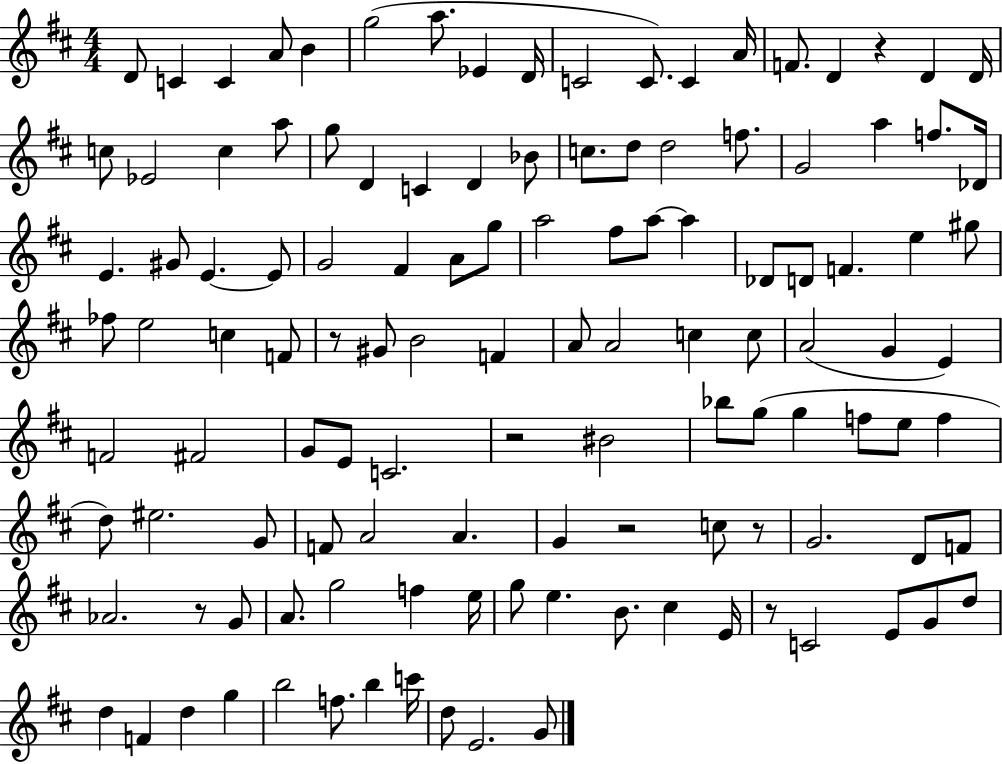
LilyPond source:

{
  \clef treble
  \numericTimeSignature
  \time 4/4
  \key d \major
  d'8 c'4 c'4 a'8 b'4 | g''2( a''8. ees'4 d'16 | c'2 c'8.) c'4 a'16 | f'8. d'4 r4 d'4 d'16 | \break c''8 ees'2 c''4 a''8 | g''8 d'4 c'4 d'4 bes'8 | c''8. d''8 d''2 f''8. | g'2 a''4 f''8. des'16 | \break e'4. gis'8 e'4.~ e'8 | g'2 fis'4 a'8 g''8 | a''2 fis''8 a''8~ a''4 | des'8 d'8 f'4. e''4 gis''8 | \break fes''8 e''2 c''4 f'8 | r8 gis'8 b'2 f'4 | a'8 a'2 c''4 c''8 | a'2( g'4 e'4) | \break f'2 fis'2 | g'8 e'8 c'2. | r2 bis'2 | bes''8 g''8( g''4 f''8 e''8 f''4 | \break d''8) eis''2. g'8 | f'8 a'2 a'4. | g'4 r2 c''8 r8 | g'2. d'8 f'8 | \break aes'2. r8 g'8 | a'8. g''2 f''4 e''16 | g''8 e''4. b'8. cis''4 e'16 | r8 c'2 e'8 g'8 d''8 | \break d''4 f'4 d''4 g''4 | b''2 f''8. b''4 c'''16 | d''8 e'2. g'8 | \bar "|."
}